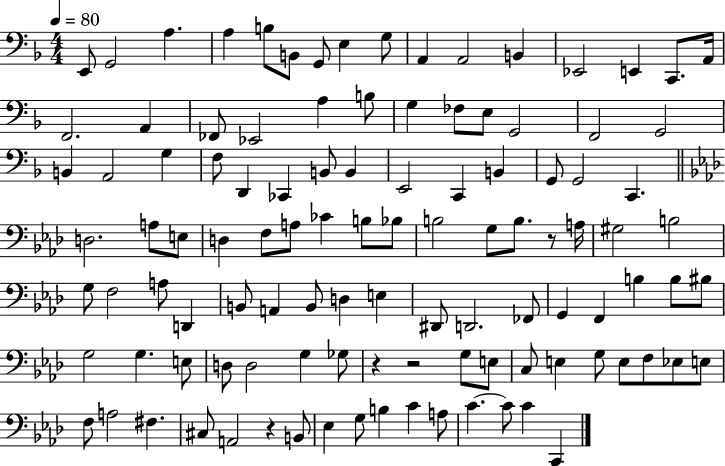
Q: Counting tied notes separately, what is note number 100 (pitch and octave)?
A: C4